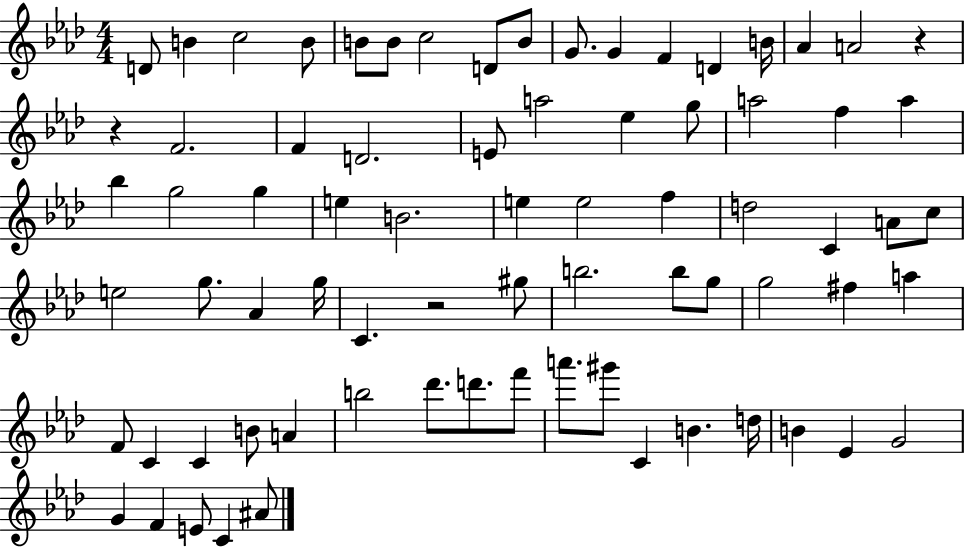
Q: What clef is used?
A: treble